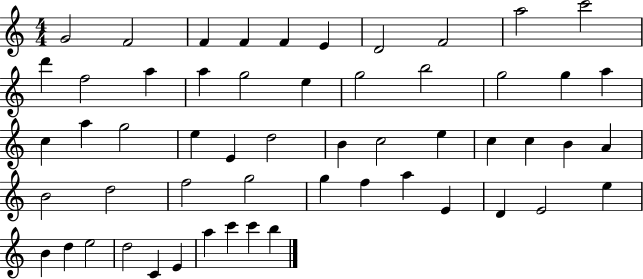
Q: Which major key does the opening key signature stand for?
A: C major